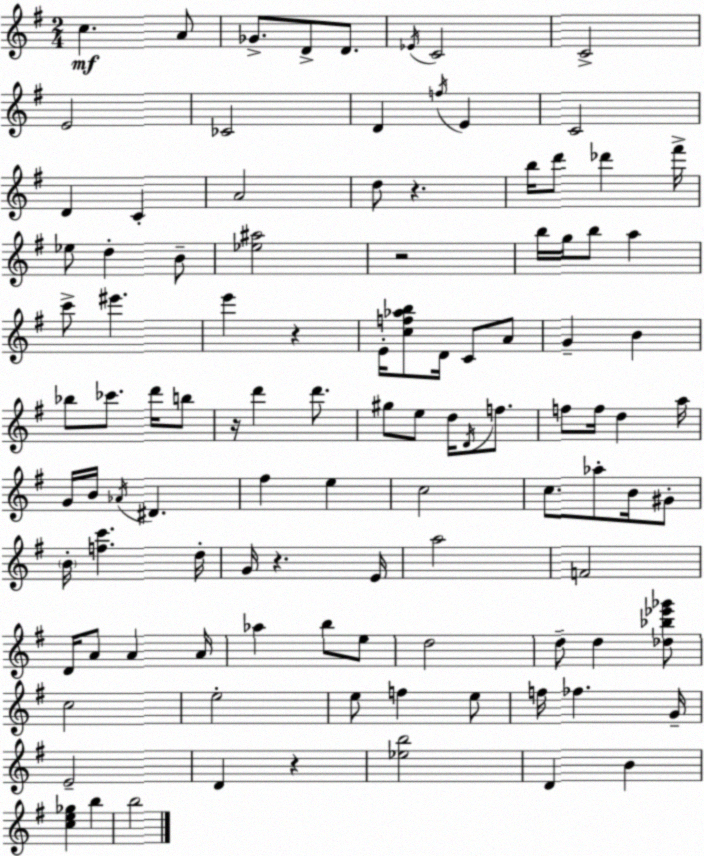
X:1
T:
M:2/4
L:1/8
K:G
!mf!c3 A | !accent!_G3/2 !accent!D D3/2 | {/_E/2} C4 | !accent!C4 |
E4 | _C4 | D2 {/=f/2} E2 | C4 |
D2 .C2 | A4 | d z3 | b/2 d' _d'2 !accent!f'/2 |
_e .d2 !tenuto!B | [_e^a]4 | z4 | b/2 g/2 b a2 |
!accent!c' ^e'3 | e'2 z2 | .E/2 [c=f_ab] D/2 C =A | !tenuto!G2 B2 |
_b _c'3/2 d'/2 =b | z/2 d'2 d'3/2 | ^g e d/2 {/D/2} =f3/2 | =f =f/2 d2 a/2 |
G/2 B/2 {/_A/2} ^D3 | f2 e2 | c4 | c3/2 ._a B/2 .^G |
.B/2 [=fc']3 .d/2 | G/2 z3 E/2 | a4 | =F4 |
D/2 A A2 A/2 | _a2 b e | d4 | !tenuto!d d2 [_d_b_e'_g'] |
c4 | .e4 | e =f2 e | =f/2 _f3 !tenuto!G/2 |
!tenuto!E4 | D2 z2 | [_eb]4 | D2 B2 |
[ce_g]2 b2 | b4 |]